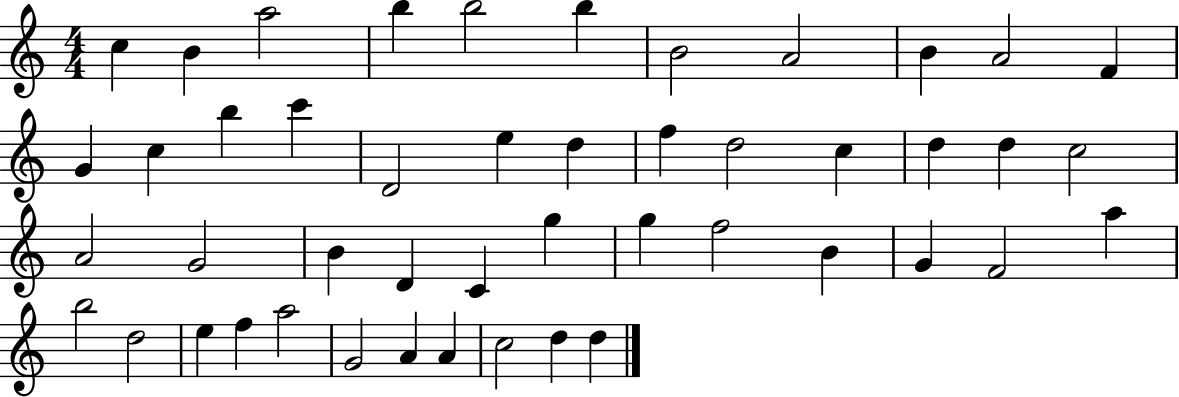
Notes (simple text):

C5/q B4/q A5/h B5/q B5/h B5/q B4/h A4/h B4/q A4/h F4/q G4/q C5/q B5/q C6/q D4/h E5/q D5/q F5/q D5/h C5/q D5/q D5/q C5/h A4/h G4/h B4/q D4/q C4/q G5/q G5/q F5/h B4/q G4/q F4/h A5/q B5/h D5/h E5/q F5/q A5/h G4/h A4/q A4/q C5/h D5/q D5/q